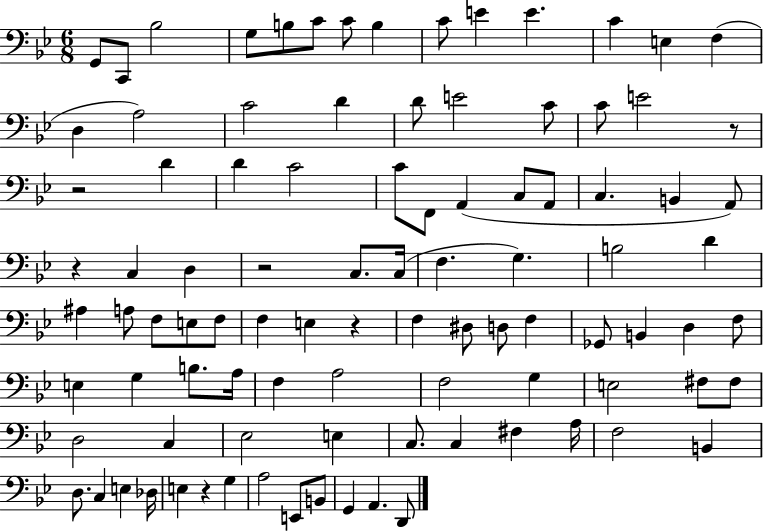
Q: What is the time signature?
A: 6/8